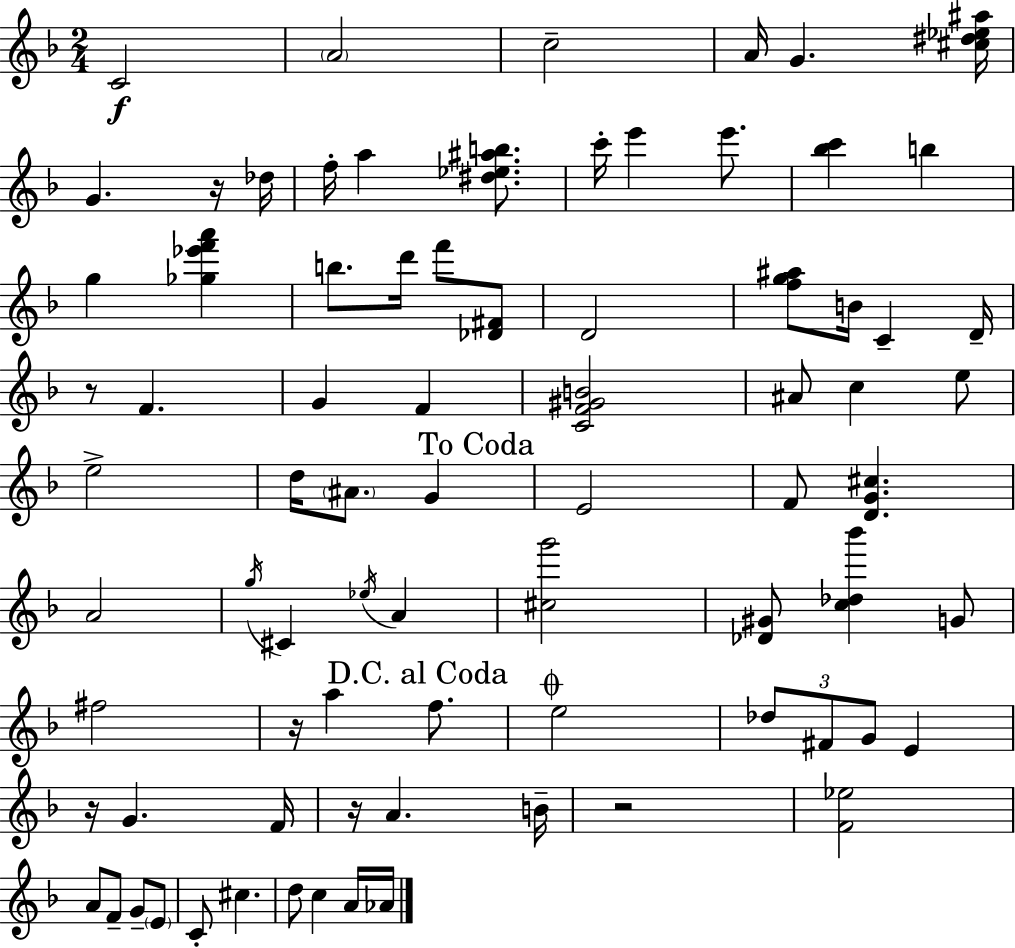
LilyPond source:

{
  \clef treble
  \numericTimeSignature
  \time 2/4
  \key f \major
  c'2\f | \parenthesize a'2 | c''2-- | a'16 g'4. <cis'' dis'' ees'' ais''>16 | \break g'4. r16 des''16 | f''16-. a''4 <dis'' ees'' ais'' b''>8. | c'''16-. e'''4 e'''8. | <bes'' c'''>4 b''4 | \break g''4 <ges'' ees''' f''' a'''>4 | b''8. d'''16 f'''8 <des' fis'>8 | d'2 | <f'' g'' ais''>8 b'16 c'4-- d'16-- | \break r8 f'4. | g'4 f'4 | <c' f' gis' b'>2 | ais'8 c''4 e''8 | \break e''2-> | d''16 \parenthesize ais'8. g'4 | \once \override Score.RehearsalMark.break-visibility = #begin-of-line-invisible \once \override Score.RehearsalMark.self-alignment-X = #RIGHT \mark "To Coda" e'2 | f'8 <d' g' cis''>4. | \break a'2 | \acciaccatura { g''16 } cis'4 \acciaccatura { ees''16 } a'4 | <cis'' g'''>2 | <des' gis'>8 <c'' des'' bes'''>4 g'8 | \break fis''2 | r16 a''4 f''8. | \once \override Score.RehearsalMark.break-visibility = #begin-of-line-invisible \once \override Score.RehearsalMark.self-alignment-X = #RIGHT \mark "D.C. al Coda" <>^\markup { \musicglyph "scripts.coda" } e''2 | \tuplet 3/2 { des''8 fis'8 g'8 } e'4 | \break r16 g'4. f'16 | r16 a'4. b'16-- | r2 | <f' ees''>2 | \break a'8 f'8-- g'8-- \parenthesize e'8 | c'8-. cis''4. | d''8 c''4 a'16 aes'16 | \bar "|."
}